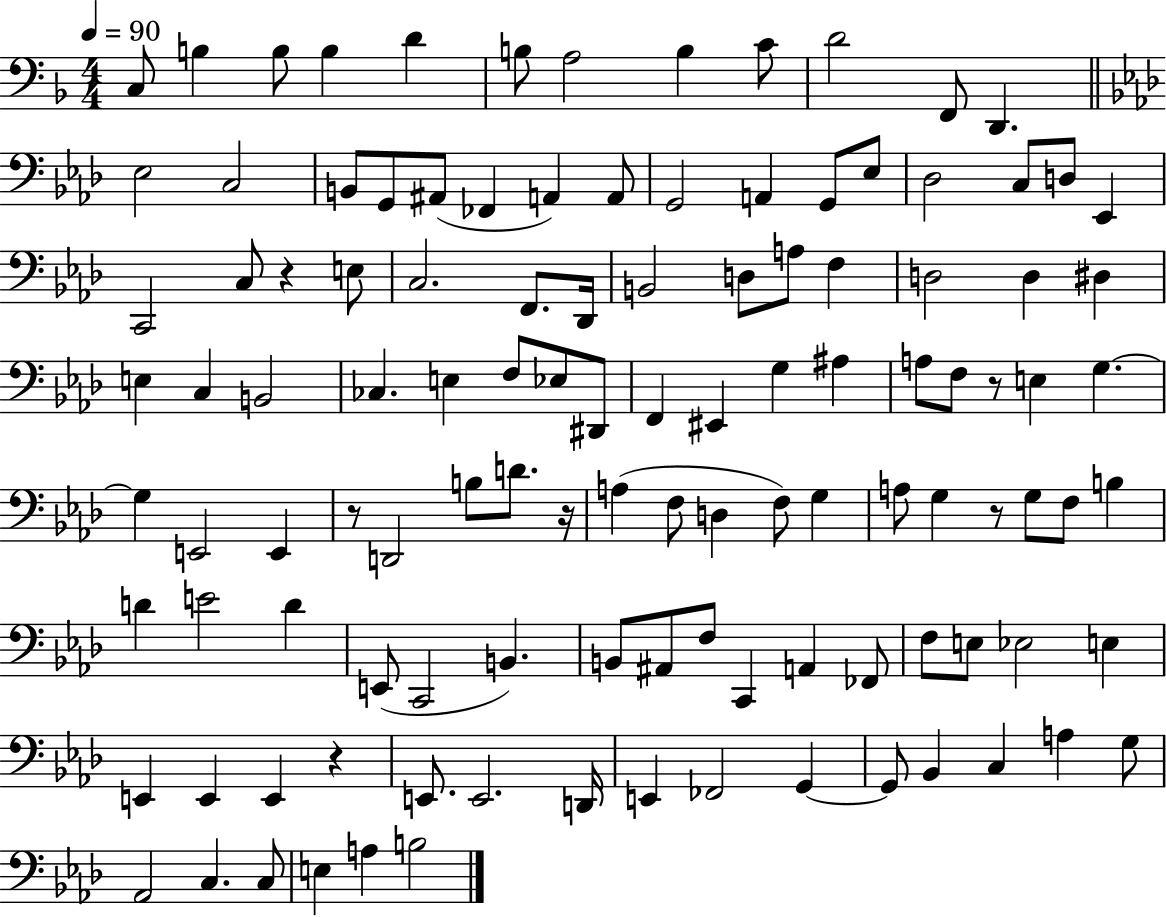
C3/e B3/q B3/e B3/q D4/q B3/e A3/h B3/q C4/e D4/h F2/e D2/q. Eb3/h C3/h B2/e G2/e A#2/e Fb2/q A2/q A2/e G2/h A2/q G2/e Eb3/e Db3/h C3/e D3/e Eb2/q C2/h C3/e R/q E3/e C3/h. F2/e. Db2/s B2/h D3/e A3/e F3/q D3/h D3/q D#3/q E3/q C3/q B2/h Cb3/q. E3/q F3/e Eb3/e D#2/e F2/q E#2/q G3/q A#3/q A3/e F3/e R/e E3/q G3/q. G3/q E2/h E2/q R/e D2/h B3/e D4/e. R/s A3/q F3/e D3/q F3/e G3/q A3/e G3/q R/e G3/e F3/e B3/q D4/q E4/h D4/q E2/e C2/h B2/q. B2/e A#2/e F3/e C2/q A2/q Fb2/e F3/e E3/e Eb3/h E3/q E2/q E2/q E2/q R/q E2/e. E2/h. D2/s E2/q Fb2/h G2/q G2/e Bb2/q C3/q A3/q G3/e Ab2/h C3/q. C3/e E3/q A3/q B3/h